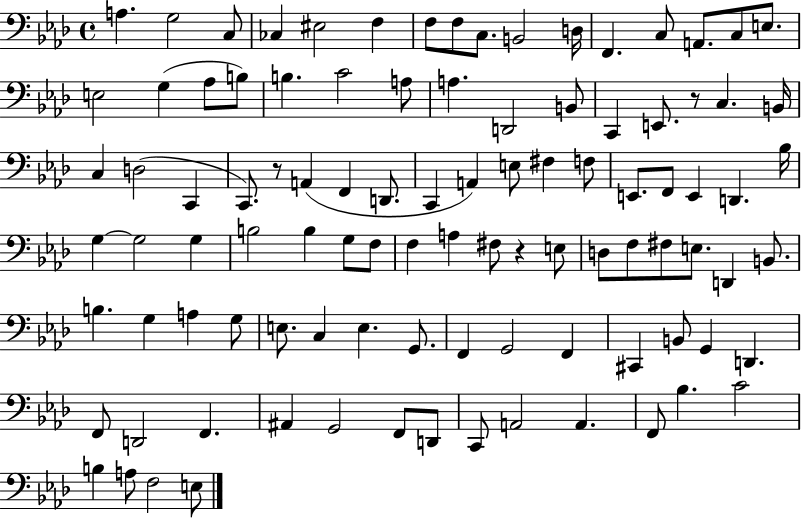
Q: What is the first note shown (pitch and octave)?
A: A3